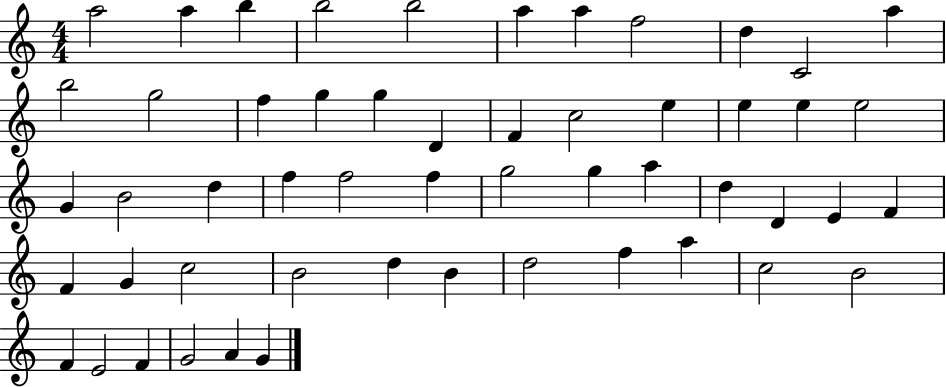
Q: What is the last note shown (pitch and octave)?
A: G4